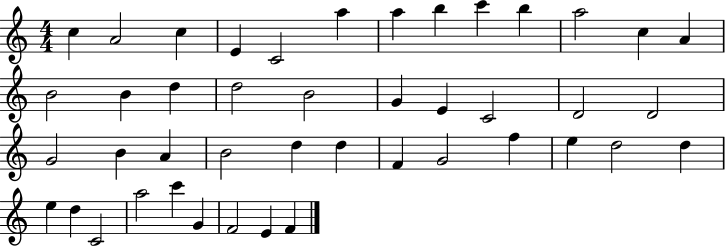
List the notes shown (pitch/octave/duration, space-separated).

C5/q A4/h C5/q E4/q C4/h A5/q A5/q B5/q C6/q B5/q A5/h C5/q A4/q B4/h B4/q D5/q D5/h B4/h G4/q E4/q C4/h D4/h D4/h G4/h B4/q A4/q B4/h D5/q D5/q F4/q G4/h F5/q E5/q D5/h D5/q E5/q D5/q C4/h A5/h C6/q G4/q F4/h E4/q F4/q